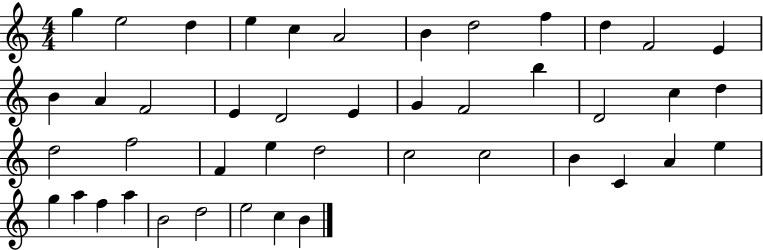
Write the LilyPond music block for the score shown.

{
  \clef treble
  \numericTimeSignature
  \time 4/4
  \key c \major
  g''4 e''2 d''4 | e''4 c''4 a'2 | b'4 d''2 f''4 | d''4 f'2 e'4 | \break b'4 a'4 f'2 | e'4 d'2 e'4 | g'4 f'2 b''4 | d'2 c''4 d''4 | \break d''2 f''2 | f'4 e''4 d''2 | c''2 c''2 | b'4 c'4 a'4 e''4 | \break g''4 a''4 f''4 a''4 | b'2 d''2 | e''2 c''4 b'4 | \bar "|."
}